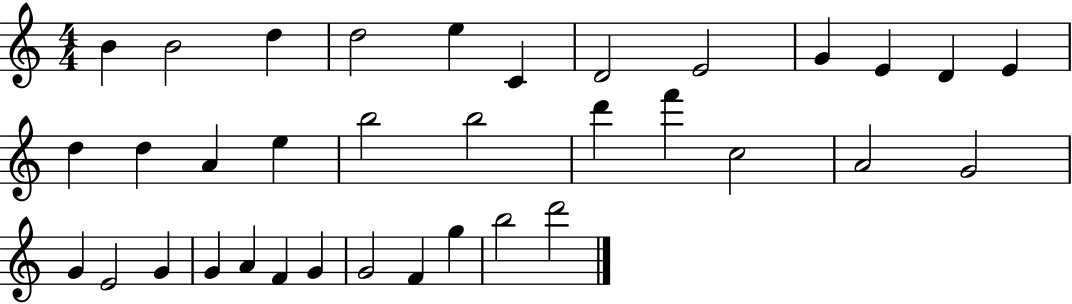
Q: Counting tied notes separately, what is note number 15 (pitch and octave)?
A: A4